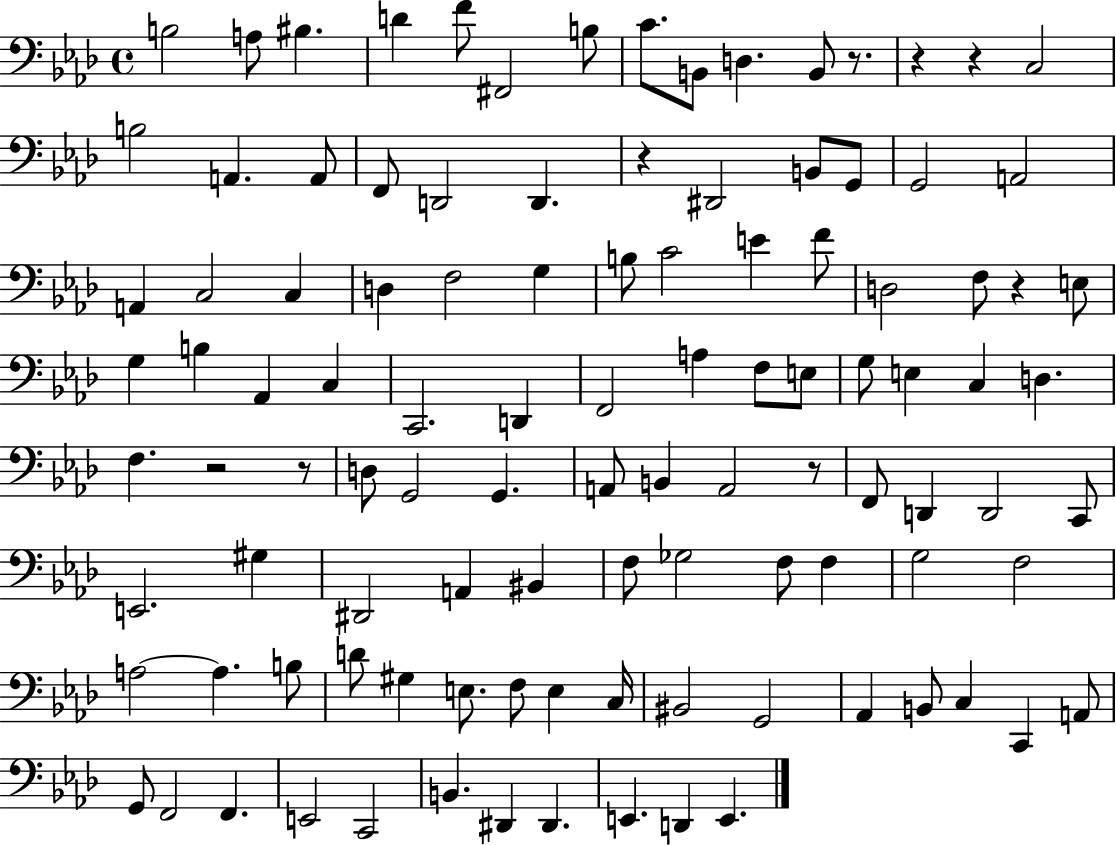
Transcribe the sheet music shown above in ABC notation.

X:1
T:
M:C
L:1/8
K:Ab clef=bass
=B,4 =A, ^B,3 | =D2 F ^F,,4 =B, | C3/2 =B,, =D,3 =B,, z3/2 | z2 z2 C,4 |
=B,4 =A,,3 =A,, | F,, =D,,4 =D,,3 | z2 ^D,,4 =B,, G,, | G,,4 =A,,4 |
=A,,2 C,4 C,2 | =D,2 F,4 G,2 | =B, C4 =E2 F | =D,4 F, z2 =E, |
G,2 =B,2 A,,2 C,2 | C,,6 =D,,2 | F,,4 =A,2 F, =E, | G, =E,2 C,2 =D,3 |
F,3 z4 z | =D, G,,4 G,,3 | =A,, =B,,2 =A,,4 z | F,, =D,,2 =D,,4 C,, |
=E,,6 ^G,2 | ^D,,4 =A,,2 ^B,,2 | F, _G,4 F, F,2 | G,4 F,4 |
=A,4- =A,3 =B, | =D ^G,2 =E,3/2 F, =E,2 C,/2 | ^B,,4 G,,4 | A,,2 =B,, C,2 C,,2 =A,, |
G,, F,,4 F,,3 | =E,,4 C,,4 | =B,,3 ^D,,2 ^D,,3 | =E,,3 =D,,2 =E,,3 |]